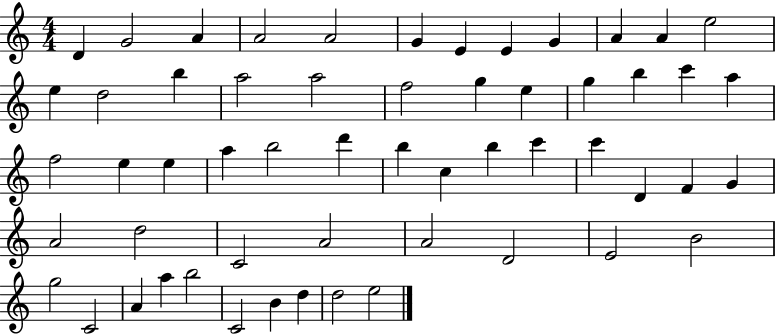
D4/q G4/h A4/q A4/h A4/h G4/q E4/q E4/q G4/q A4/q A4/q E5/h E5/q D5/h B5/q A5/h A5/h F5/h G5/q E5/q G5/q B5/q C6/q A5/q F5/h E5/q E5/q A5/q B5/h D6/q B5/q C5/q B5/q C6/q C6/q D4/q F4/q G4/q A4/h D5/h C4/h A4/h A4/h D4/h E4/h B4/h G5/h C4/h A4/q A5/q B5/h C4/h B4/q D5/q D5/h E5/h